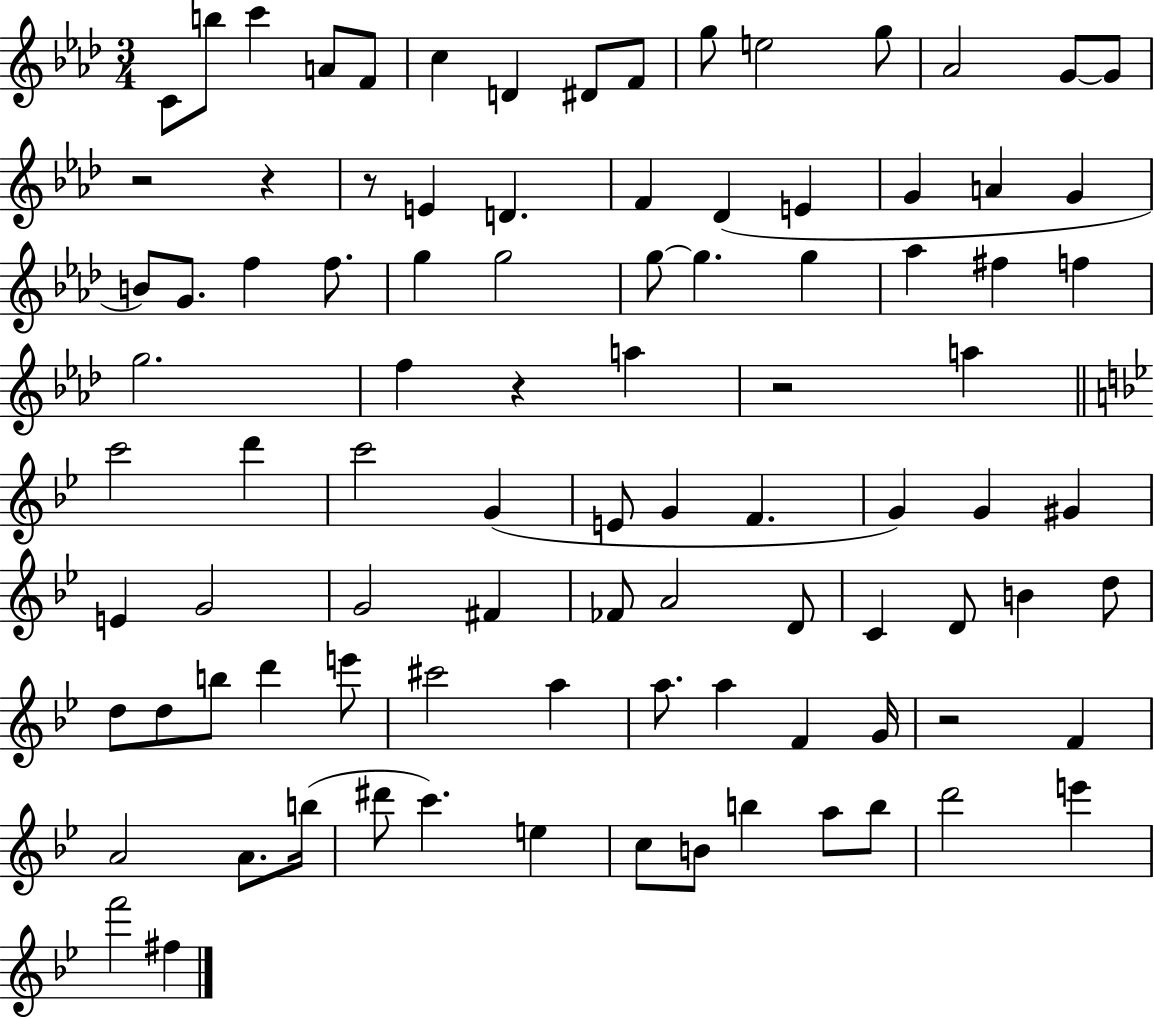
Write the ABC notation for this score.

X:1
T:
M:3/4
L:1/8
K:Ab
C =b c'2 =A F | c2 =D2 ^D F | g =e4 g | A4 G- G |
z4 z2 | z =E2 =D3 | F2 (D2 =E2 | G2 =A2 G2 |
=B) G3/2 f2 f3/2 | g2 g4 | g- g3 g2 | a2 ^f2 =f2 |
g6 | f2 z2 =a2 | z4 =a2 ||
K:Gm
c'4 d'2 | c'4 (G2 | =E G2 F3 | G2) G2 ^G2 |
=E2 G4 | G4 ^F2 | _F A4 D | C2 D =B2 d |
d d =b d'2 =e' | ^c'4 a2 | a3/2 a2 F2 G/2 | z4 F2 |
A4 A3/2 (=b/2 | ^d' c'3) =e2 | c =B =b2 a =b | d'4 =e'2 |
f'4 ^f2 |]